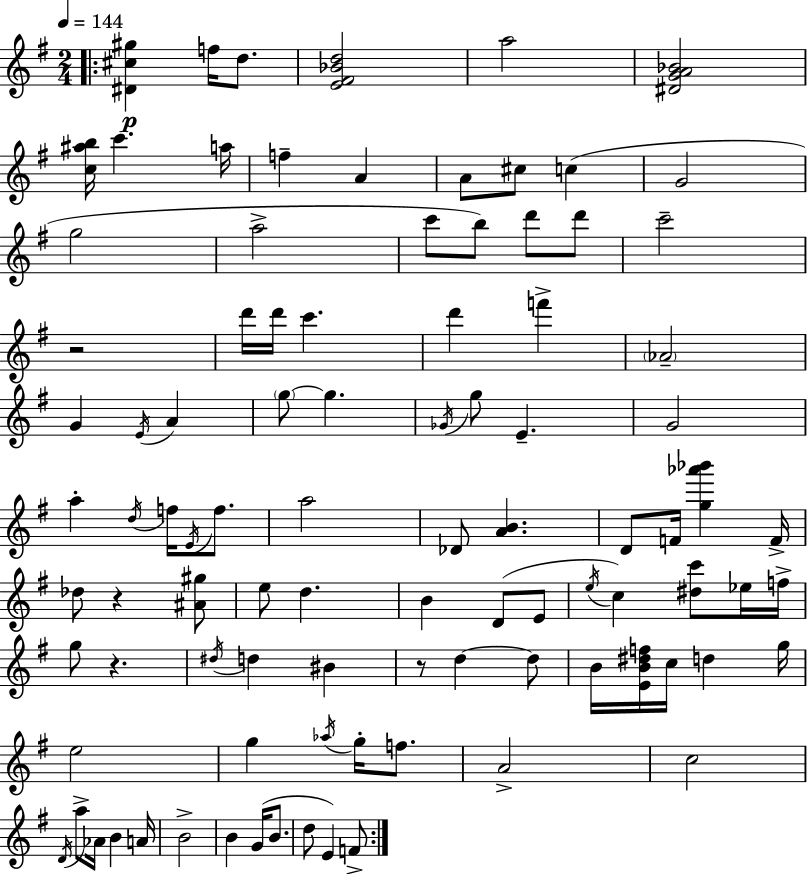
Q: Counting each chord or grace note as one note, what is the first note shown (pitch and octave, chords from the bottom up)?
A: [D#4,C#5,G#5]